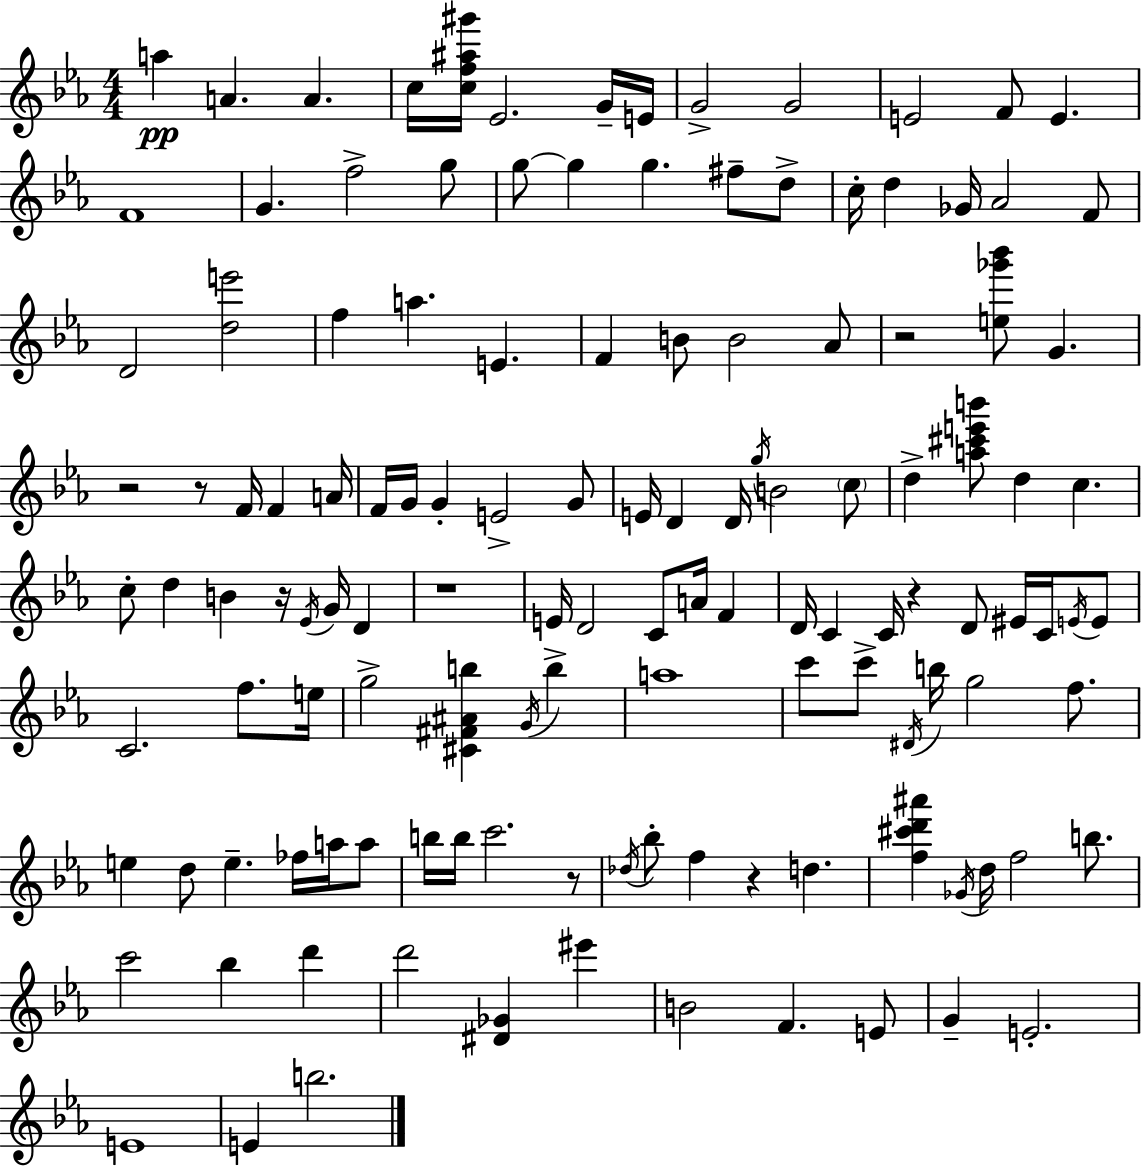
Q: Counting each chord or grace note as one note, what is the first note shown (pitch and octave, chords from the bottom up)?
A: A5